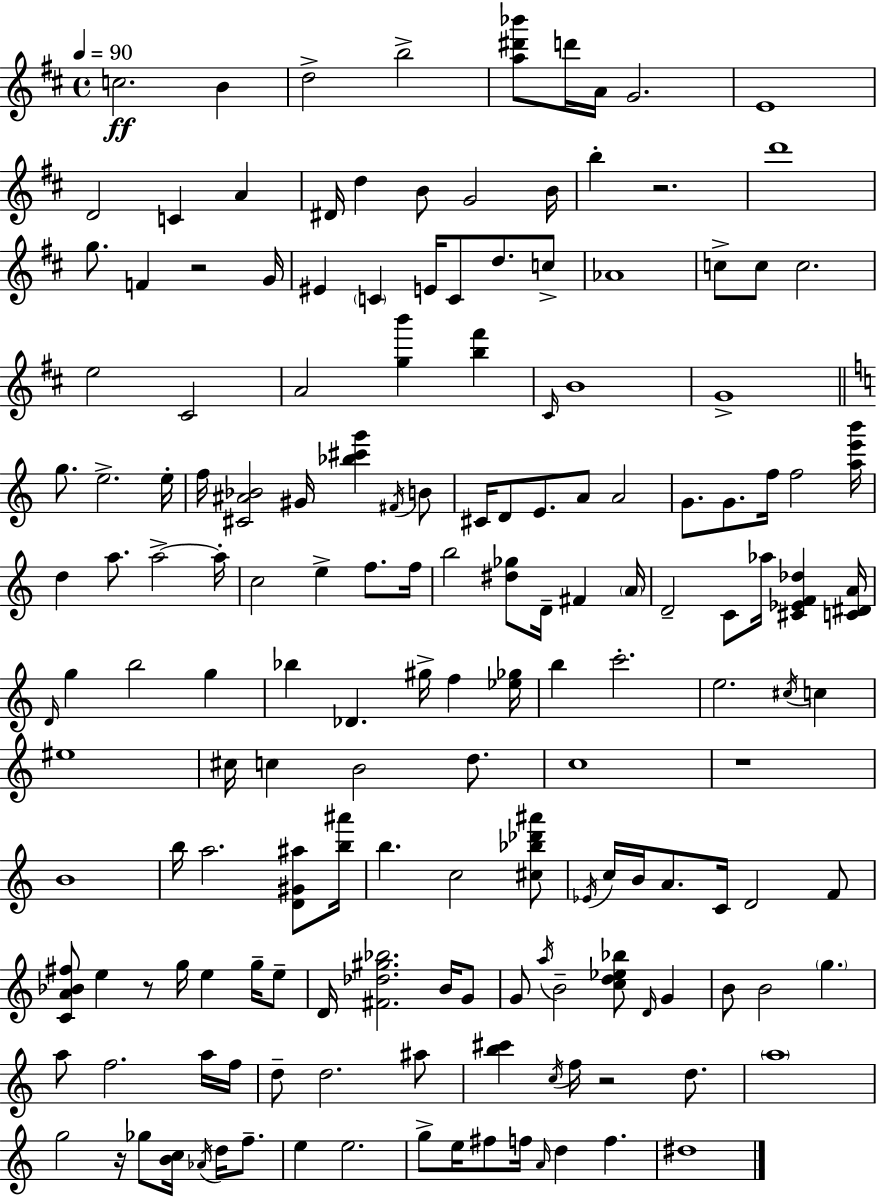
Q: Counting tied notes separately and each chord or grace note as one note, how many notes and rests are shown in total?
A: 165